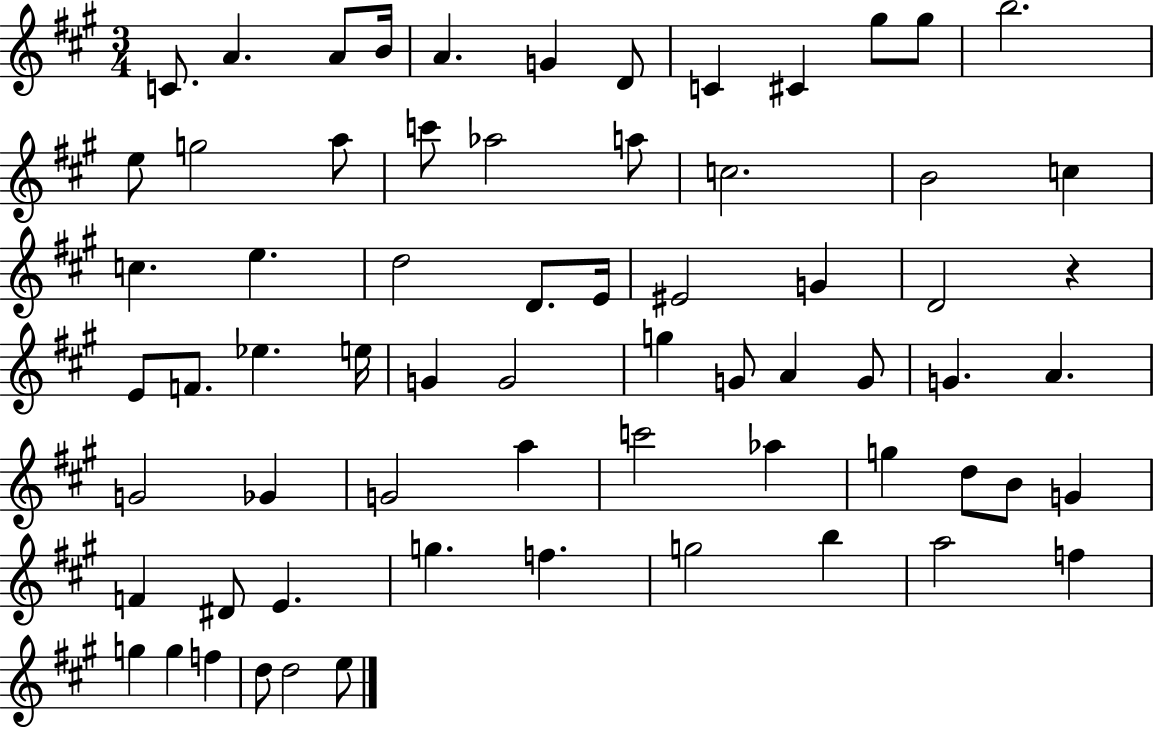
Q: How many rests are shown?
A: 1